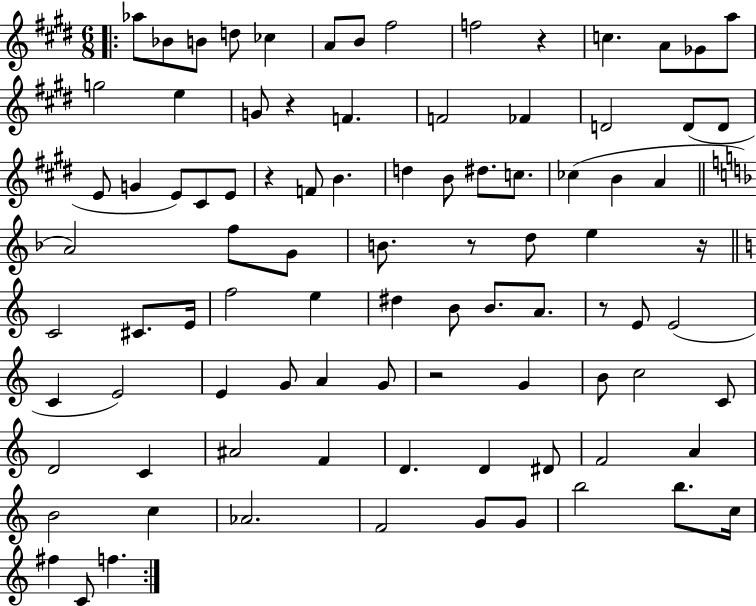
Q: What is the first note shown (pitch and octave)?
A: Ab5